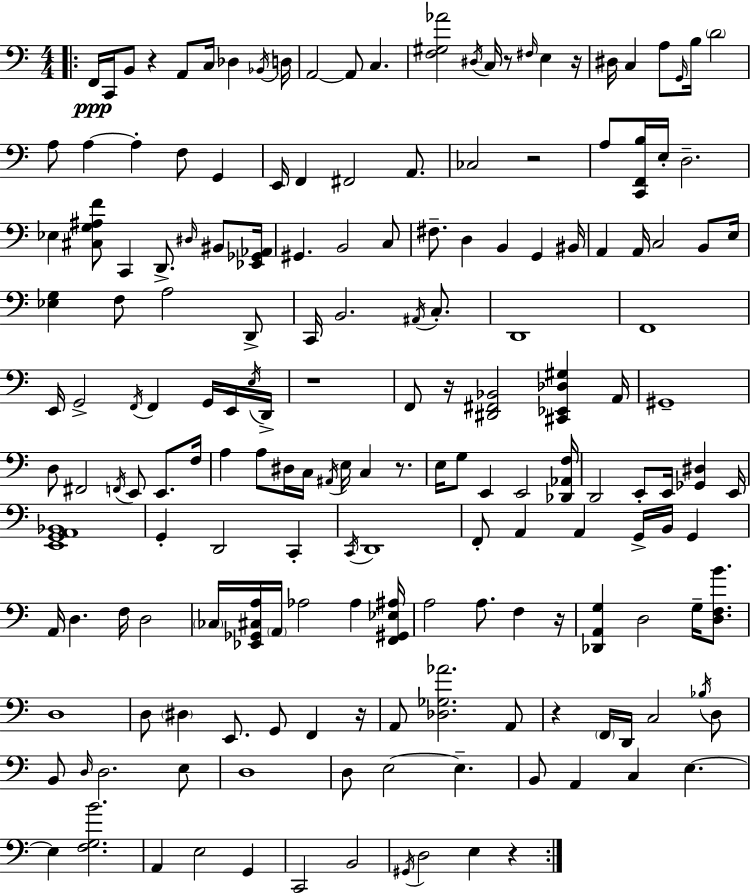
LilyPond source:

{
  \clef bass
  \numericTimeSignature
  \time 4/4
  \key c \major
  \repeat volta 2 { \bar ".|:" f,16\ppp c,16 b,8 r4 a,8 c16 des4 \acciaccatura { bes,16 } d16 | a,2~ a,8 c4. | <f gis aes'>2 \acciaccatura { dis16 } c16 r8 \grace { fis16 } e4 r16 | dis16 c4 a8 \grace { g,16 } b16 \parenthesize d'2 | \break a8 a4~ a4-. f8 g,4 | e,16 f,4 fis,2 a,8. | ces2 r2 | a8 <c, f, b>16 e16-. d2.-- | \break ees4 <cis g ais f'>8 c,4 d,8.-> \grace { dis16 } bis,8 <ees, ges, aes,>16 | gis,4. b,2 c8 | fis8.-- d4 b,4 g,4 bis,16 | a,4 a,16 c2 b,8 e16 | \break <ees g>4 f8 a2 d,8-> | c,16 b,2. \acciaccatura { ais,16 } c8.-. | d,1 | f,1 | \break e,16 g,2-> \acciaccatura { f,16 } f,4 g,16 e,16 \acciaccatura { e16 } d,16-> | r1 | f,8 r16 <dis, fis, bes,>2 <cis, ees, des gis>4 a,16 | gis,1-- | \break d8 fis,2 \acciaccatura { f,16 } e,8 e,8. f16 | a4 a8 dis16 c16 \acciaccatura { ais,16 } e16 c4 r8. | e16 g8 e,4 e,2 <des, aes, f>16 | d,2 e,8-. e,16 <ges, dis>4 e,16 | \break <e, g, a, bes,>1 | g,4-. d,2 c,4-. | \acciaccatura { c,16 } d,1 | f,8-. a,4 a,4 g,16-> b,16 g,4 | \break a,16 d4. f16 d2 | \parenthesize ces16 <ees, ges, cis a>16 \parenthesize a,16 aes2 aes4 <f, gis, ees ais>16 | a2 a8. f4 r16 | <des, a, g>4 d2 g16-- <d f b'>8. | \break d1 | d8 \parenthesize dis4 e,8. g,8 f,4 r16 | a,8 <des ges aes'>2. a,8 | r4 \parenthesize f,16 d,16 c2 \acciaccatura { bes16 } d8 | \break b,8 \grace { d16 } d2. e8 | d1 | d8 e2~ e4.-- | b,8 a,4 c4 e4.~ | \break e4 <f g b'>2. | a,4 e2 g,4 | c,2 b,2 | \acciaccatura { gis,16 } d2 e4 r4 | \break }
}